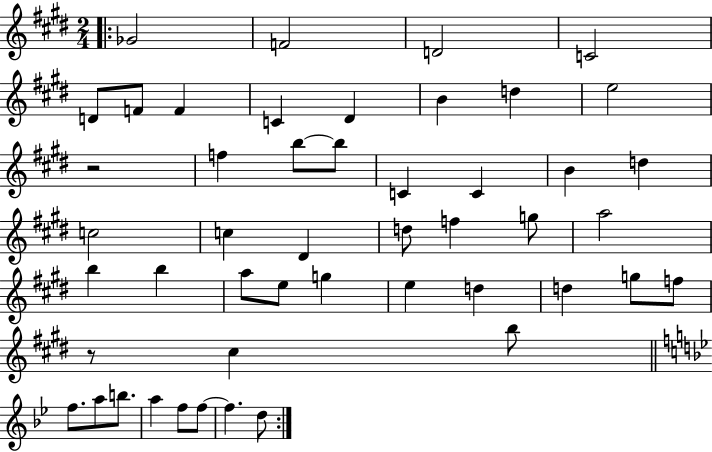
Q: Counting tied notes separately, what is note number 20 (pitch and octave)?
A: C5